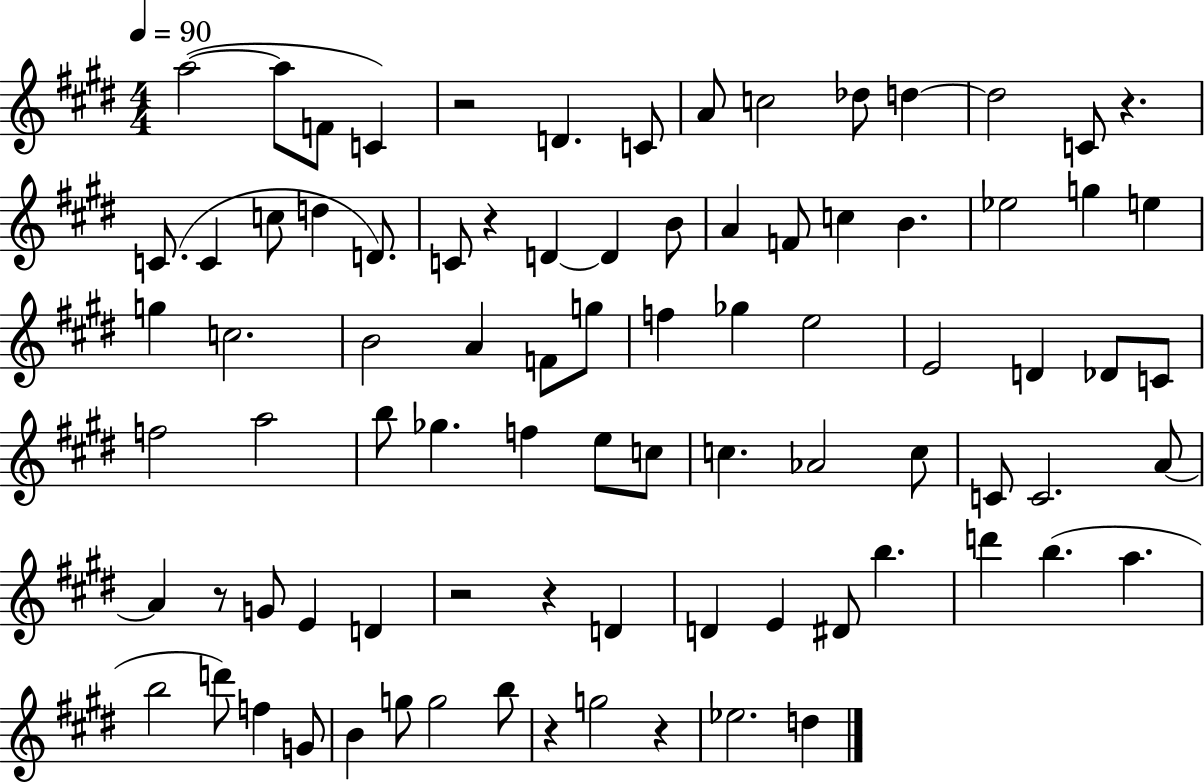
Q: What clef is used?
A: treble